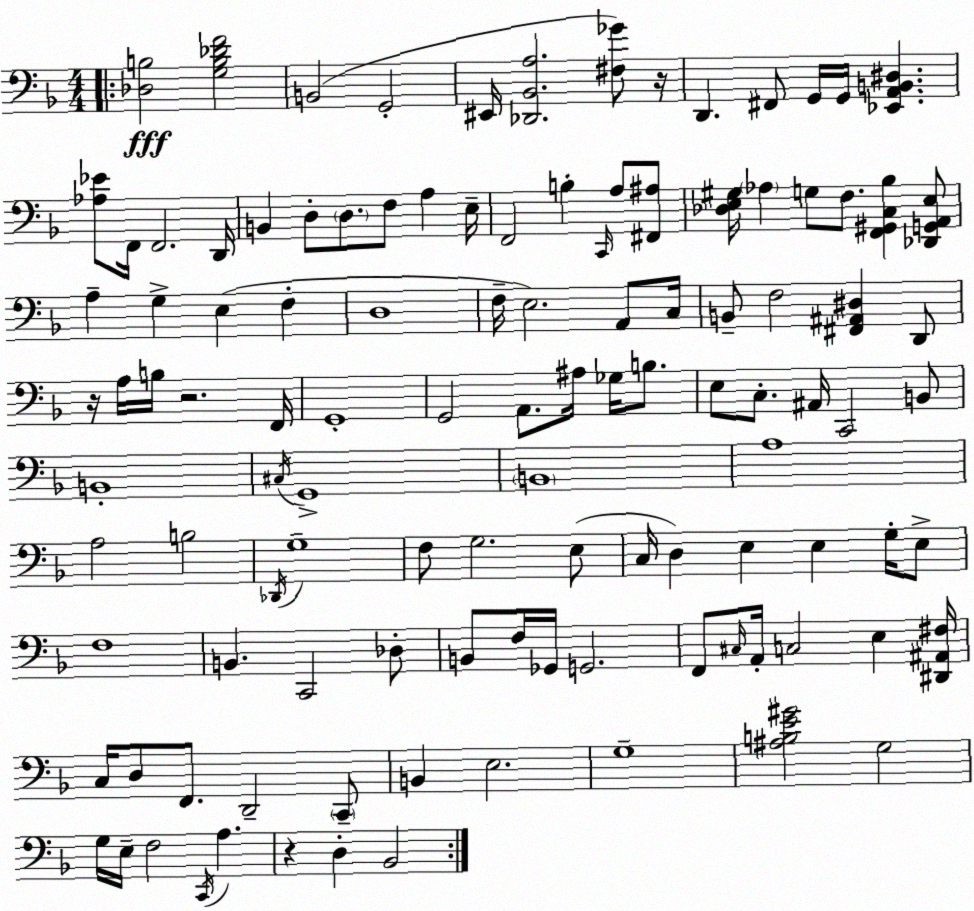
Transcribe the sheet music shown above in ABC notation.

X:1
T:
M:4/4
L:1/8
K:F clef=bass
|: !fff![_D,=B,]4 [G,=B,_DF]4 | (=B,,4 .G,,4 | ^E,,/2 [_D,,B,,A,]6 [^F,_G]) z/2 | D,,3 ^F,, G,,/2 G,,/2 [_E,,A,,=B,,^D,]3 |
[_A,_E] F,,/2 F,,6 D,,/2 | =B,,2 .D, D,3/2 F, A,2 !tenuto!E,/2 | F,,4 .=B,2 {C,,/2} A, [^F,,^A,] | [_D,E,^G,]/2 _A,2 =G, F,3/2 [F,,^G,,C,B,]2 [_D,,=G,,=A,,E,] |
!tenuto!A,2 !accent!G,2 (E,2 .F,2 | D,8 | !tenuto!F,/2 E,6) A,, C,/2 | !tenuto!=B,, F,4 [^F,,^A,,^D,]2 =D,, |
z/2 A,/2 =B,/2 z6 F,,/2 | .G,,8 | G,,4 A,,3/2 ^A,/2 _G,/2 =B,3/2 | E, .C,3/2 ^A,,/2 C,,4 =B,, |
.=B,,8 | {/^C,/2} !accent!G,,8 | =B,,8 | A,8 |
A,4 =B,4 | {/_D,,/2} !tenuto!G,8 | F, G,6 (E, | C,/2 D,2) E,2 E,2 .G,/2 !accent!E, |
F,8 | =B,,3 C,,4 ._D, | =B,, F,/2 _G,,/2 =G,,6 | F,, {^C,/2} .A,,/2 =C,4 E,2 [^D,,^A,,^F,]/2 |
C,/2 D, F,,3/2 !tenuto!D,,4 !tenuto!C,, | =B,,2 E,6 | !tenuto!G,8 | [^A,=B,E^G]4 =G,4 |
G,/2 !tenuto!E,/2 F,4 {/C,,/2} A,3 | z2 .D,2 B,,4 :|